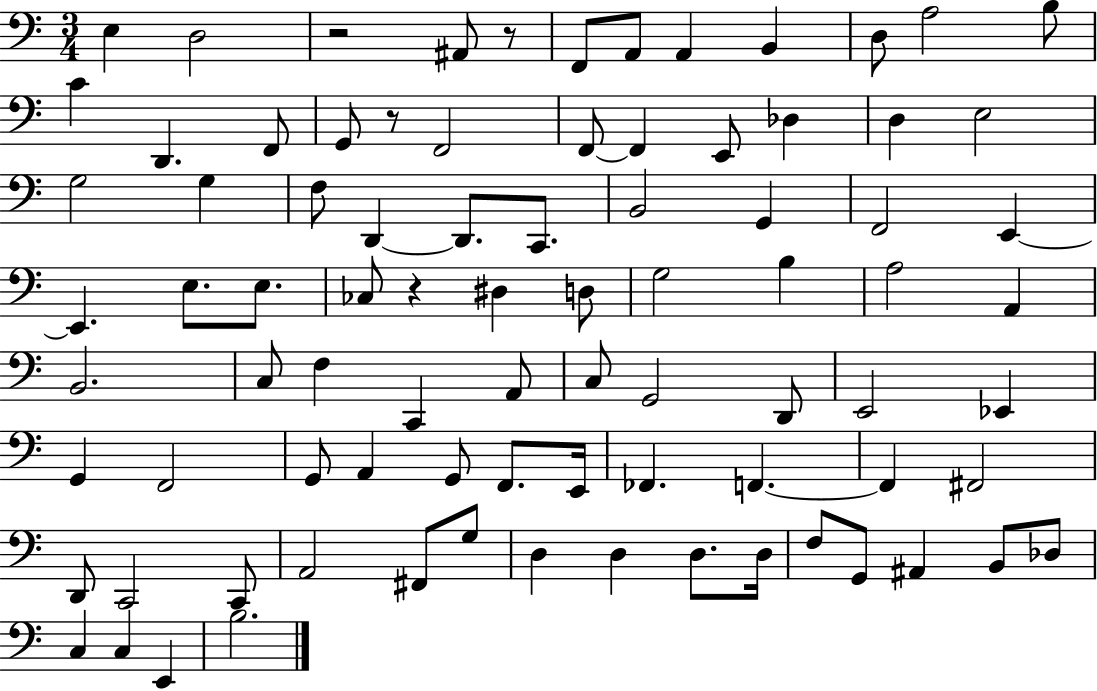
E3/q D3/h R/h A#2/e R/e F2/e A2/e A2/q B2/q D3/e A3/h B3/e C4/q D2/q. F2/e G2/e R/e F2/h F2/e F2/q E2/e Db3/q D3/q E3/h G3/h G3/q F3/e D2/q D2/e. C2/e. B2/h G2/q F2/h E2/q E2/q. E3/e. E3/e. Cb3/e R/q D#3/q D3/e G3/h B3/q A3/h A2/q B2/h. C3/e F3/q C2/q A2/e C3/e G2/h D2/e E2/h Eb2/q G2/q F2/h G2/e A2/q G2/e F2/e. E2/s Fb2/q. F2/q. F2/q F#2/h D2/e C2/h C2/e A2/h F#2/e G3/e D3/q D3/q D3/e. D3/s F3/e G2/e A#2/q B2/e Db3/e C3/q C3/q E2/q B3/h.